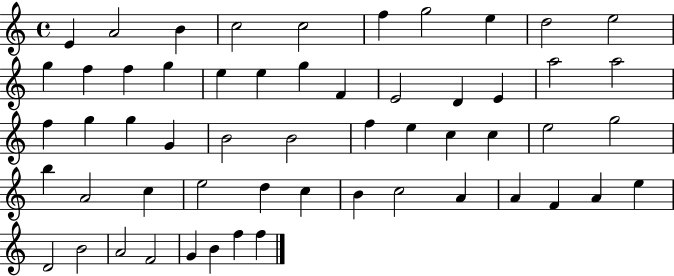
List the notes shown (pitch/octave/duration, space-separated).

E4/q A4/h B4/q C5/h C5/h F5/q G5/h E5/q D5/h E5/h G5/q F5/q F5/q G5/q E5/q E5/q G5/q F4/q E4/h D4/q E4/q A5/h A5/h F5/q G5/q G5/q G4/q B4/h B4/h F5/q E5/q C5/q C5/q E5/h G5/h B5/q A4/h C5/q E5/h D5/q C5/q B4/q C5/h A4/q A4/q F4/q A4/q E5/q D4/h B4/h A4/h F4/h G4/q B4/q F5/q F5/q